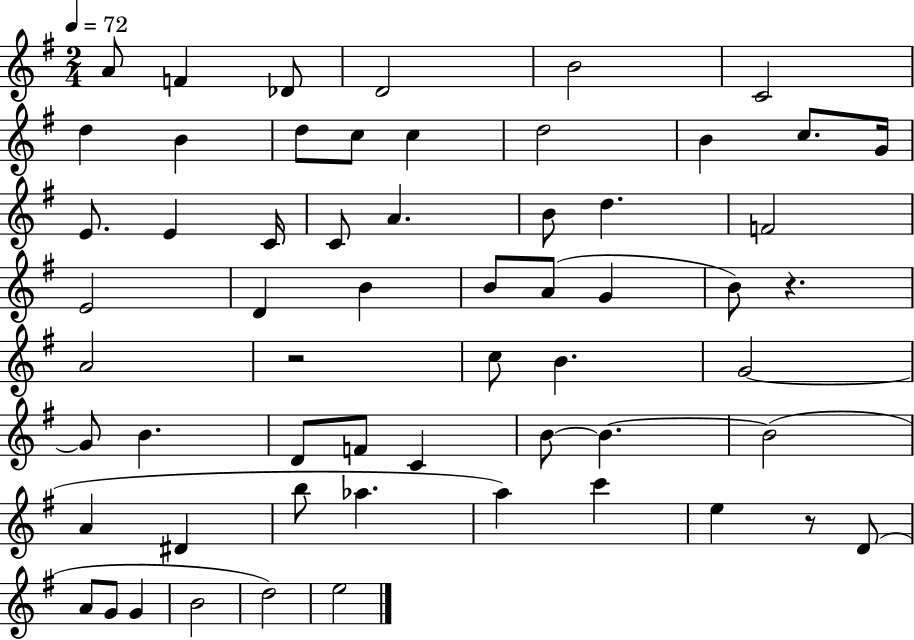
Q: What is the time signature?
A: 2/4